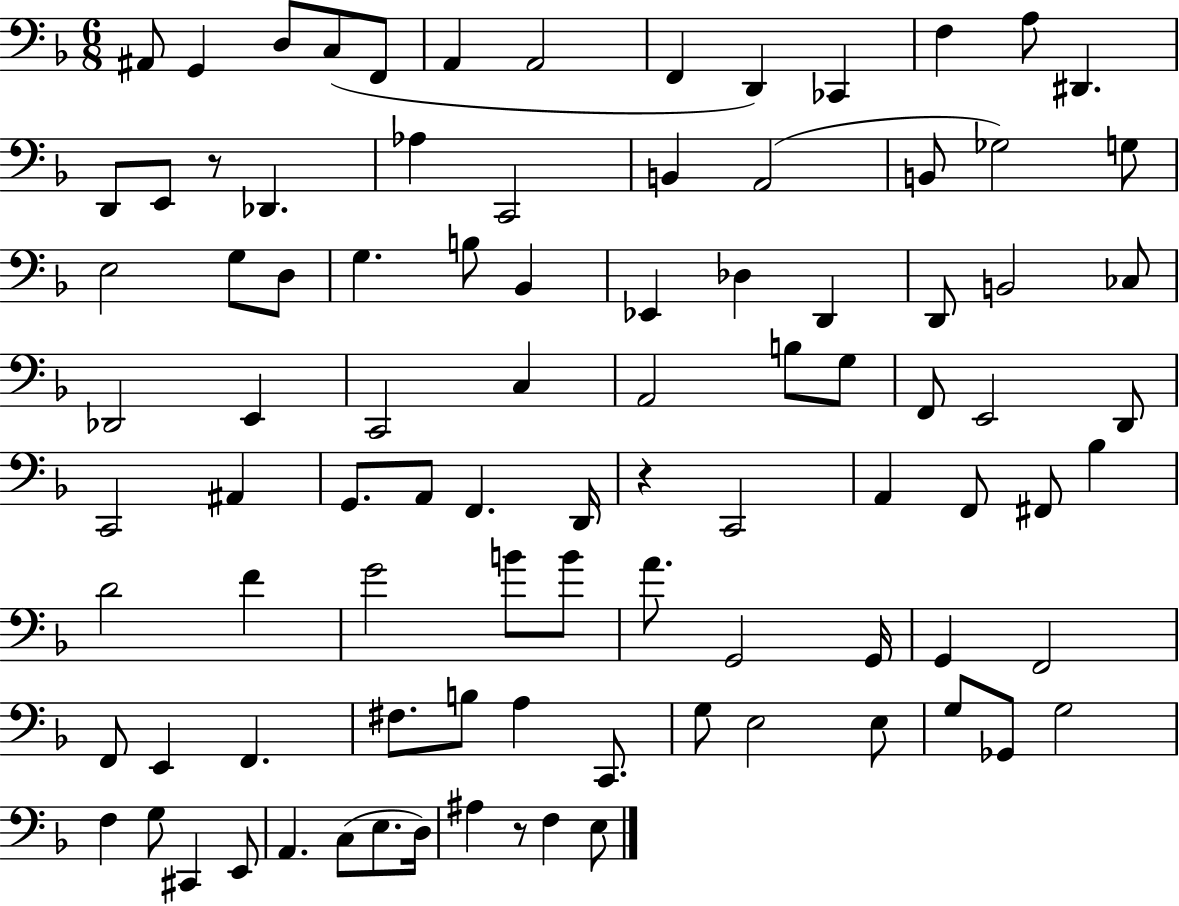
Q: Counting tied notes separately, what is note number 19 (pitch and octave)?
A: B2